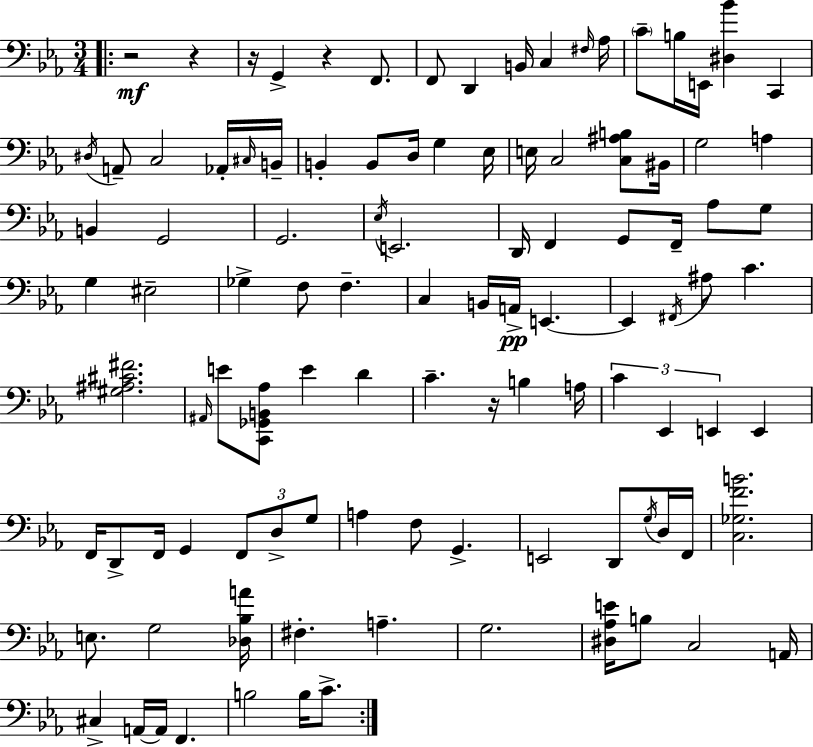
{
  \clef bass
  \numericTimeSignature
  \time 3/4
  \key ees \major
  \repeat volta 2 { \bar ".|:" r2\mf r4 | r16 g,4-> r4 f,8. | f,8 d,4 b,16 c4 \grace { fis16 } aes16 | \parenthesize c'8-- b16 e,16 <dis bes'>4 c,4 | \break \acciaccatura { dis16 } a,8-- c2 aes,16-. \grace { cis16 } b,16-- | b,4-. b,8 d16 g4 ees16 | e16 c2 <c ais b>8 bis,16 | g2 a4 | \break b,4 g,2 | g,2. | \acciaccatura { ees16 } e,2. | d,16 f,4 g,8 f,16-- aes8 g8 | \break g4 eis2-- | ges4-> f8 f4.-- | c4 b,16 a,16->\pp e,4.~ | e,4 \acciaccatura { fis,16 } ais8 c'4. | \break <gis ais cis' fis'>2. | \grace { ais,16 } e'8 <c, ges, b, aes>8 e'4 d'4 | c'4.-- r16 b4 a16 | \tuplet 3/2 { c'4 ees,4 e,4 } e,4 | \break f,16 d,8-> f,16 g,4 \tuplet 3/2 { f,8 d8-> g8 } | a4 f8 g,4.-> | e,2 d,8 \acciaccatura { g16 } d16 f,16 | <c ges f' b'>2. | \break e8. g2 <des bes a'>16 | fis4.-. a4.-- | g2. | <dis aes e'>16 b8 c2 a,16 | \break cis4-> a,16~ a,16 f,4. | b2 b16 c'8.-> | }
}